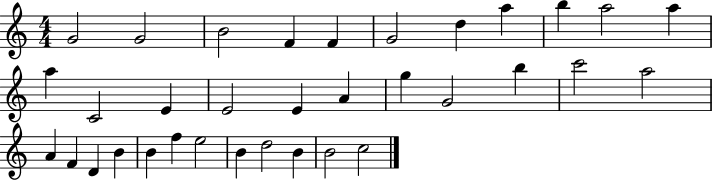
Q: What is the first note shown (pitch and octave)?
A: G4